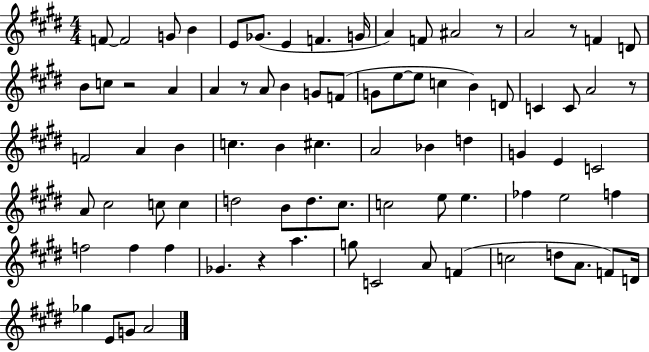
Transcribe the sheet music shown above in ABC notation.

X:1
T:
M:4/4
L:1/8
K:E
=F- =F4 =G B2 | E (_G3/2 E2 =F3 =G/2 | A2) =F ^A4 z | A4 z =F2 =D |
B =c z4 A2 | A2 z A B2 =G (=F | =G e- e =c2 B2) =D | =C2 =C A4 z |
=F4 A2 B2 | =c3 B2 ^c3 | A4 _B2 =d2 | =G2 E2 =C4 |
A c4 =c =c2 | =d4 B =d3/2 c3/2 | =c4 e e3 | _f2 e4 =f2 |
=f4 =f2 =f2 | _G3 z2 a3 | =g =C4 A (=F2 | =c4 =d A3/2 =F) =D/2 |
_g2 E =G A4 |]